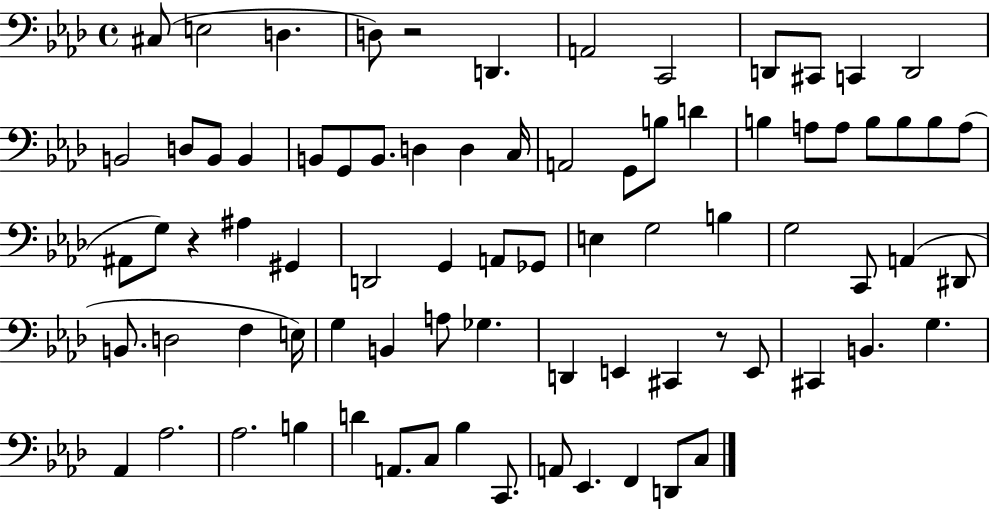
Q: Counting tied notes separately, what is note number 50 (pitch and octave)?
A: F3